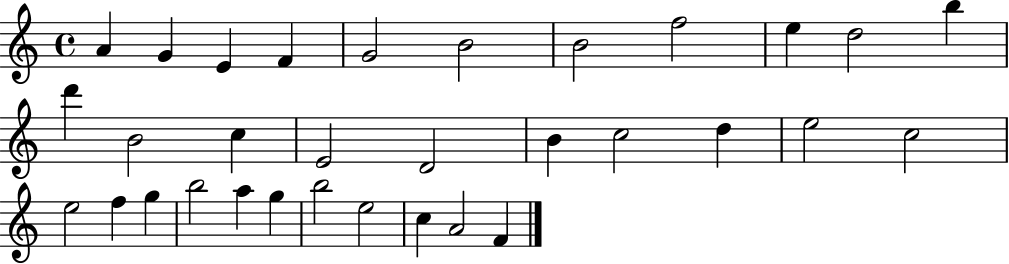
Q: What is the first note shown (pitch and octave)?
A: A4